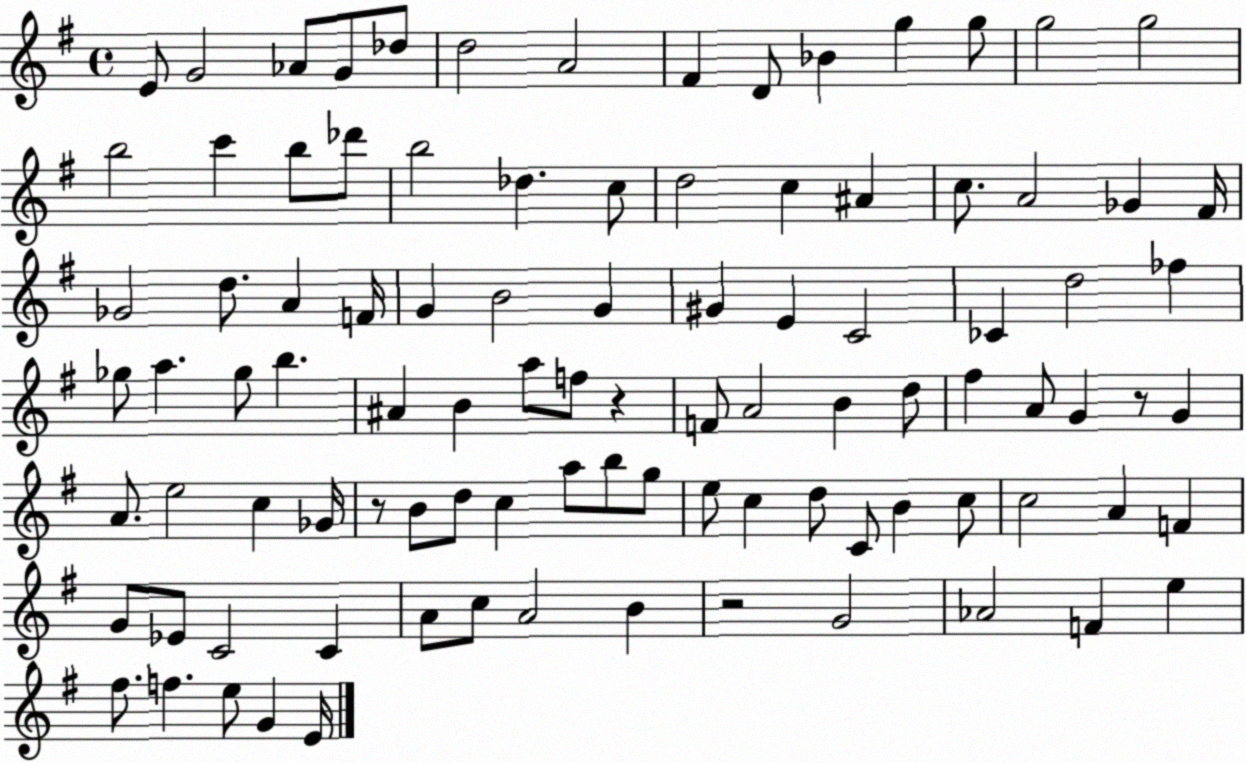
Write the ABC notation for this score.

X:1
T:
M:C
L:1/8
K:G
E G4 _A G _d | d4 A4 | F2 D _B2 g2 g | g4 g4 |
b4 c'2 b _d' | b4 _d3 c | d4 c2 ^A2 | c3/2 A4 _G2 F/2 |
_G4 d3/2 A2 =F/2 | G2 B4 G2 | ^G2 E2 C4 | _C2 d4 _f2 |
_g a3 _g b3 | ^A2 B2 =a =f z2 | =F A4 B2 d | f2 A G2 z G2 |
A3/2 e4 c2 _G/2 | z B d c2 a b g | e c2 d C B2 c | c4 A2 =F2 |
G _E C4 C2 | A c A4 B2 | z4 G4 | _A4 =F2 e2 |
f3/2 =f3 e G2 E/2 |]